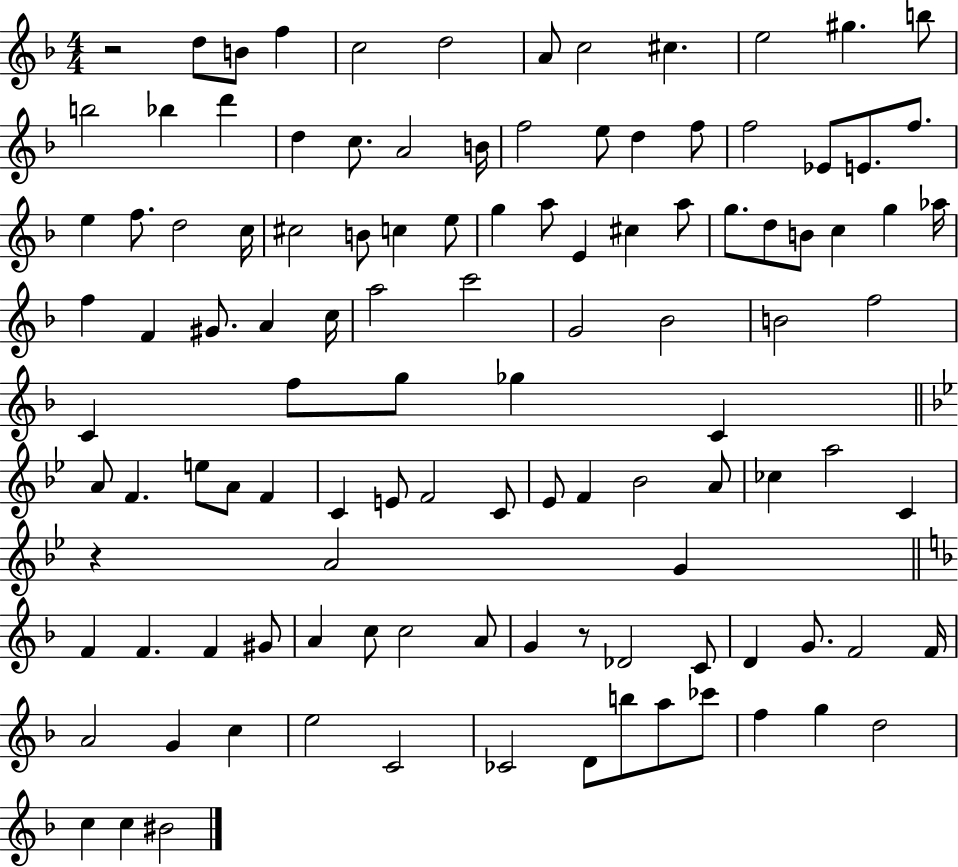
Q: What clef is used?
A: treble